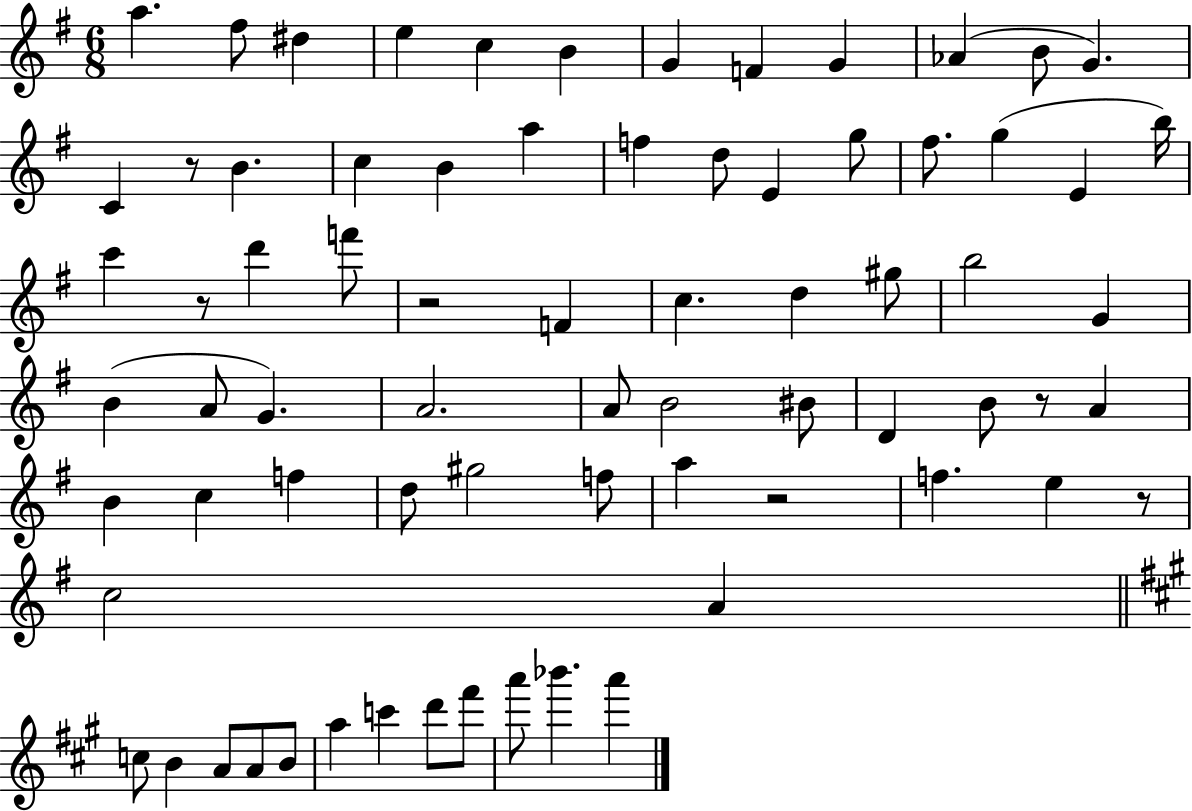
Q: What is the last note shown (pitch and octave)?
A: A6